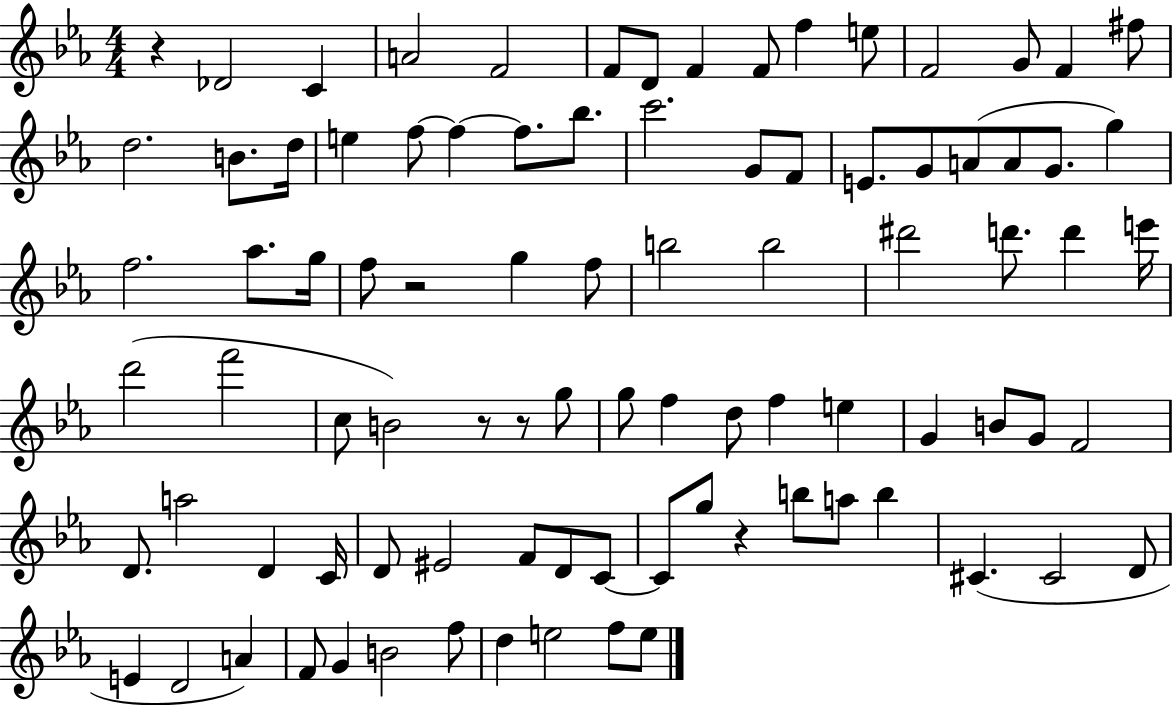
{
  \clef treble
  \numericTimeSignature
  \time 4/4
  \key ees \major
  r4 des'2 c'4 | a'2 f'2 | f'8 d'8 f'4 f'8 f''4 e''8 | f'2 g'8 f'4 fis''8 | \break d''2. b'8. d''16 | e''4 f''8~ f''4~ f''8. bes''8. | c'''2. g'8 f'8 | e'8. g'8 a'8( a'8 g'8. g''4) | \break f''2. aes''8. g''16 | f''8 r2 g''4 f''8 | b''2 b''2 | dis'''2 d'''8. d'''4 e'''16 | \break d'''2( f'''2 | c''8 b'2) r8 r8 g''8 | g''8 f''4 d''8 f''4 e''4 | g'4 b'8 g'8 f'2 | \break d'8. a''2 d'4 c'16 | d'8 eis'2 f'8 d'8 c'8~ | c'8 g''8 r4 b''8 a''8 b''4 | cis'4.( cis'2 d'8 | \break e'4 d'2 a'4) | f'8 g'4 b'2 f''8 | d''4 e''2 f''8 e''8 | \bar "|."
}